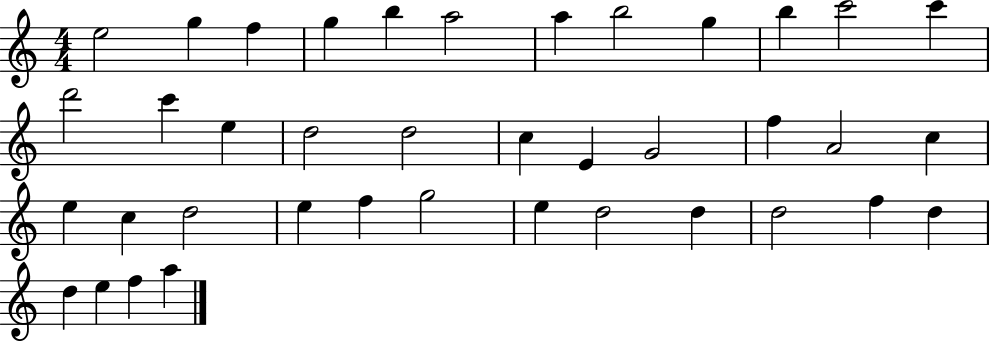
X:1
T:
M:4/4
L:1/8
K:C
e4 g2 f2 | g2 b2 a4 | a2 b4 g2 | b2 c'4 c'2 |
d'4 c'2 e2 | d4 d4 | c2 E2 G4 | f2 A4 c2 |
e2 c2 d4 | e2 f2 g4 | e2 d4 d2 | d4 f2 d2 |
d2 e2 f2 a2 |]